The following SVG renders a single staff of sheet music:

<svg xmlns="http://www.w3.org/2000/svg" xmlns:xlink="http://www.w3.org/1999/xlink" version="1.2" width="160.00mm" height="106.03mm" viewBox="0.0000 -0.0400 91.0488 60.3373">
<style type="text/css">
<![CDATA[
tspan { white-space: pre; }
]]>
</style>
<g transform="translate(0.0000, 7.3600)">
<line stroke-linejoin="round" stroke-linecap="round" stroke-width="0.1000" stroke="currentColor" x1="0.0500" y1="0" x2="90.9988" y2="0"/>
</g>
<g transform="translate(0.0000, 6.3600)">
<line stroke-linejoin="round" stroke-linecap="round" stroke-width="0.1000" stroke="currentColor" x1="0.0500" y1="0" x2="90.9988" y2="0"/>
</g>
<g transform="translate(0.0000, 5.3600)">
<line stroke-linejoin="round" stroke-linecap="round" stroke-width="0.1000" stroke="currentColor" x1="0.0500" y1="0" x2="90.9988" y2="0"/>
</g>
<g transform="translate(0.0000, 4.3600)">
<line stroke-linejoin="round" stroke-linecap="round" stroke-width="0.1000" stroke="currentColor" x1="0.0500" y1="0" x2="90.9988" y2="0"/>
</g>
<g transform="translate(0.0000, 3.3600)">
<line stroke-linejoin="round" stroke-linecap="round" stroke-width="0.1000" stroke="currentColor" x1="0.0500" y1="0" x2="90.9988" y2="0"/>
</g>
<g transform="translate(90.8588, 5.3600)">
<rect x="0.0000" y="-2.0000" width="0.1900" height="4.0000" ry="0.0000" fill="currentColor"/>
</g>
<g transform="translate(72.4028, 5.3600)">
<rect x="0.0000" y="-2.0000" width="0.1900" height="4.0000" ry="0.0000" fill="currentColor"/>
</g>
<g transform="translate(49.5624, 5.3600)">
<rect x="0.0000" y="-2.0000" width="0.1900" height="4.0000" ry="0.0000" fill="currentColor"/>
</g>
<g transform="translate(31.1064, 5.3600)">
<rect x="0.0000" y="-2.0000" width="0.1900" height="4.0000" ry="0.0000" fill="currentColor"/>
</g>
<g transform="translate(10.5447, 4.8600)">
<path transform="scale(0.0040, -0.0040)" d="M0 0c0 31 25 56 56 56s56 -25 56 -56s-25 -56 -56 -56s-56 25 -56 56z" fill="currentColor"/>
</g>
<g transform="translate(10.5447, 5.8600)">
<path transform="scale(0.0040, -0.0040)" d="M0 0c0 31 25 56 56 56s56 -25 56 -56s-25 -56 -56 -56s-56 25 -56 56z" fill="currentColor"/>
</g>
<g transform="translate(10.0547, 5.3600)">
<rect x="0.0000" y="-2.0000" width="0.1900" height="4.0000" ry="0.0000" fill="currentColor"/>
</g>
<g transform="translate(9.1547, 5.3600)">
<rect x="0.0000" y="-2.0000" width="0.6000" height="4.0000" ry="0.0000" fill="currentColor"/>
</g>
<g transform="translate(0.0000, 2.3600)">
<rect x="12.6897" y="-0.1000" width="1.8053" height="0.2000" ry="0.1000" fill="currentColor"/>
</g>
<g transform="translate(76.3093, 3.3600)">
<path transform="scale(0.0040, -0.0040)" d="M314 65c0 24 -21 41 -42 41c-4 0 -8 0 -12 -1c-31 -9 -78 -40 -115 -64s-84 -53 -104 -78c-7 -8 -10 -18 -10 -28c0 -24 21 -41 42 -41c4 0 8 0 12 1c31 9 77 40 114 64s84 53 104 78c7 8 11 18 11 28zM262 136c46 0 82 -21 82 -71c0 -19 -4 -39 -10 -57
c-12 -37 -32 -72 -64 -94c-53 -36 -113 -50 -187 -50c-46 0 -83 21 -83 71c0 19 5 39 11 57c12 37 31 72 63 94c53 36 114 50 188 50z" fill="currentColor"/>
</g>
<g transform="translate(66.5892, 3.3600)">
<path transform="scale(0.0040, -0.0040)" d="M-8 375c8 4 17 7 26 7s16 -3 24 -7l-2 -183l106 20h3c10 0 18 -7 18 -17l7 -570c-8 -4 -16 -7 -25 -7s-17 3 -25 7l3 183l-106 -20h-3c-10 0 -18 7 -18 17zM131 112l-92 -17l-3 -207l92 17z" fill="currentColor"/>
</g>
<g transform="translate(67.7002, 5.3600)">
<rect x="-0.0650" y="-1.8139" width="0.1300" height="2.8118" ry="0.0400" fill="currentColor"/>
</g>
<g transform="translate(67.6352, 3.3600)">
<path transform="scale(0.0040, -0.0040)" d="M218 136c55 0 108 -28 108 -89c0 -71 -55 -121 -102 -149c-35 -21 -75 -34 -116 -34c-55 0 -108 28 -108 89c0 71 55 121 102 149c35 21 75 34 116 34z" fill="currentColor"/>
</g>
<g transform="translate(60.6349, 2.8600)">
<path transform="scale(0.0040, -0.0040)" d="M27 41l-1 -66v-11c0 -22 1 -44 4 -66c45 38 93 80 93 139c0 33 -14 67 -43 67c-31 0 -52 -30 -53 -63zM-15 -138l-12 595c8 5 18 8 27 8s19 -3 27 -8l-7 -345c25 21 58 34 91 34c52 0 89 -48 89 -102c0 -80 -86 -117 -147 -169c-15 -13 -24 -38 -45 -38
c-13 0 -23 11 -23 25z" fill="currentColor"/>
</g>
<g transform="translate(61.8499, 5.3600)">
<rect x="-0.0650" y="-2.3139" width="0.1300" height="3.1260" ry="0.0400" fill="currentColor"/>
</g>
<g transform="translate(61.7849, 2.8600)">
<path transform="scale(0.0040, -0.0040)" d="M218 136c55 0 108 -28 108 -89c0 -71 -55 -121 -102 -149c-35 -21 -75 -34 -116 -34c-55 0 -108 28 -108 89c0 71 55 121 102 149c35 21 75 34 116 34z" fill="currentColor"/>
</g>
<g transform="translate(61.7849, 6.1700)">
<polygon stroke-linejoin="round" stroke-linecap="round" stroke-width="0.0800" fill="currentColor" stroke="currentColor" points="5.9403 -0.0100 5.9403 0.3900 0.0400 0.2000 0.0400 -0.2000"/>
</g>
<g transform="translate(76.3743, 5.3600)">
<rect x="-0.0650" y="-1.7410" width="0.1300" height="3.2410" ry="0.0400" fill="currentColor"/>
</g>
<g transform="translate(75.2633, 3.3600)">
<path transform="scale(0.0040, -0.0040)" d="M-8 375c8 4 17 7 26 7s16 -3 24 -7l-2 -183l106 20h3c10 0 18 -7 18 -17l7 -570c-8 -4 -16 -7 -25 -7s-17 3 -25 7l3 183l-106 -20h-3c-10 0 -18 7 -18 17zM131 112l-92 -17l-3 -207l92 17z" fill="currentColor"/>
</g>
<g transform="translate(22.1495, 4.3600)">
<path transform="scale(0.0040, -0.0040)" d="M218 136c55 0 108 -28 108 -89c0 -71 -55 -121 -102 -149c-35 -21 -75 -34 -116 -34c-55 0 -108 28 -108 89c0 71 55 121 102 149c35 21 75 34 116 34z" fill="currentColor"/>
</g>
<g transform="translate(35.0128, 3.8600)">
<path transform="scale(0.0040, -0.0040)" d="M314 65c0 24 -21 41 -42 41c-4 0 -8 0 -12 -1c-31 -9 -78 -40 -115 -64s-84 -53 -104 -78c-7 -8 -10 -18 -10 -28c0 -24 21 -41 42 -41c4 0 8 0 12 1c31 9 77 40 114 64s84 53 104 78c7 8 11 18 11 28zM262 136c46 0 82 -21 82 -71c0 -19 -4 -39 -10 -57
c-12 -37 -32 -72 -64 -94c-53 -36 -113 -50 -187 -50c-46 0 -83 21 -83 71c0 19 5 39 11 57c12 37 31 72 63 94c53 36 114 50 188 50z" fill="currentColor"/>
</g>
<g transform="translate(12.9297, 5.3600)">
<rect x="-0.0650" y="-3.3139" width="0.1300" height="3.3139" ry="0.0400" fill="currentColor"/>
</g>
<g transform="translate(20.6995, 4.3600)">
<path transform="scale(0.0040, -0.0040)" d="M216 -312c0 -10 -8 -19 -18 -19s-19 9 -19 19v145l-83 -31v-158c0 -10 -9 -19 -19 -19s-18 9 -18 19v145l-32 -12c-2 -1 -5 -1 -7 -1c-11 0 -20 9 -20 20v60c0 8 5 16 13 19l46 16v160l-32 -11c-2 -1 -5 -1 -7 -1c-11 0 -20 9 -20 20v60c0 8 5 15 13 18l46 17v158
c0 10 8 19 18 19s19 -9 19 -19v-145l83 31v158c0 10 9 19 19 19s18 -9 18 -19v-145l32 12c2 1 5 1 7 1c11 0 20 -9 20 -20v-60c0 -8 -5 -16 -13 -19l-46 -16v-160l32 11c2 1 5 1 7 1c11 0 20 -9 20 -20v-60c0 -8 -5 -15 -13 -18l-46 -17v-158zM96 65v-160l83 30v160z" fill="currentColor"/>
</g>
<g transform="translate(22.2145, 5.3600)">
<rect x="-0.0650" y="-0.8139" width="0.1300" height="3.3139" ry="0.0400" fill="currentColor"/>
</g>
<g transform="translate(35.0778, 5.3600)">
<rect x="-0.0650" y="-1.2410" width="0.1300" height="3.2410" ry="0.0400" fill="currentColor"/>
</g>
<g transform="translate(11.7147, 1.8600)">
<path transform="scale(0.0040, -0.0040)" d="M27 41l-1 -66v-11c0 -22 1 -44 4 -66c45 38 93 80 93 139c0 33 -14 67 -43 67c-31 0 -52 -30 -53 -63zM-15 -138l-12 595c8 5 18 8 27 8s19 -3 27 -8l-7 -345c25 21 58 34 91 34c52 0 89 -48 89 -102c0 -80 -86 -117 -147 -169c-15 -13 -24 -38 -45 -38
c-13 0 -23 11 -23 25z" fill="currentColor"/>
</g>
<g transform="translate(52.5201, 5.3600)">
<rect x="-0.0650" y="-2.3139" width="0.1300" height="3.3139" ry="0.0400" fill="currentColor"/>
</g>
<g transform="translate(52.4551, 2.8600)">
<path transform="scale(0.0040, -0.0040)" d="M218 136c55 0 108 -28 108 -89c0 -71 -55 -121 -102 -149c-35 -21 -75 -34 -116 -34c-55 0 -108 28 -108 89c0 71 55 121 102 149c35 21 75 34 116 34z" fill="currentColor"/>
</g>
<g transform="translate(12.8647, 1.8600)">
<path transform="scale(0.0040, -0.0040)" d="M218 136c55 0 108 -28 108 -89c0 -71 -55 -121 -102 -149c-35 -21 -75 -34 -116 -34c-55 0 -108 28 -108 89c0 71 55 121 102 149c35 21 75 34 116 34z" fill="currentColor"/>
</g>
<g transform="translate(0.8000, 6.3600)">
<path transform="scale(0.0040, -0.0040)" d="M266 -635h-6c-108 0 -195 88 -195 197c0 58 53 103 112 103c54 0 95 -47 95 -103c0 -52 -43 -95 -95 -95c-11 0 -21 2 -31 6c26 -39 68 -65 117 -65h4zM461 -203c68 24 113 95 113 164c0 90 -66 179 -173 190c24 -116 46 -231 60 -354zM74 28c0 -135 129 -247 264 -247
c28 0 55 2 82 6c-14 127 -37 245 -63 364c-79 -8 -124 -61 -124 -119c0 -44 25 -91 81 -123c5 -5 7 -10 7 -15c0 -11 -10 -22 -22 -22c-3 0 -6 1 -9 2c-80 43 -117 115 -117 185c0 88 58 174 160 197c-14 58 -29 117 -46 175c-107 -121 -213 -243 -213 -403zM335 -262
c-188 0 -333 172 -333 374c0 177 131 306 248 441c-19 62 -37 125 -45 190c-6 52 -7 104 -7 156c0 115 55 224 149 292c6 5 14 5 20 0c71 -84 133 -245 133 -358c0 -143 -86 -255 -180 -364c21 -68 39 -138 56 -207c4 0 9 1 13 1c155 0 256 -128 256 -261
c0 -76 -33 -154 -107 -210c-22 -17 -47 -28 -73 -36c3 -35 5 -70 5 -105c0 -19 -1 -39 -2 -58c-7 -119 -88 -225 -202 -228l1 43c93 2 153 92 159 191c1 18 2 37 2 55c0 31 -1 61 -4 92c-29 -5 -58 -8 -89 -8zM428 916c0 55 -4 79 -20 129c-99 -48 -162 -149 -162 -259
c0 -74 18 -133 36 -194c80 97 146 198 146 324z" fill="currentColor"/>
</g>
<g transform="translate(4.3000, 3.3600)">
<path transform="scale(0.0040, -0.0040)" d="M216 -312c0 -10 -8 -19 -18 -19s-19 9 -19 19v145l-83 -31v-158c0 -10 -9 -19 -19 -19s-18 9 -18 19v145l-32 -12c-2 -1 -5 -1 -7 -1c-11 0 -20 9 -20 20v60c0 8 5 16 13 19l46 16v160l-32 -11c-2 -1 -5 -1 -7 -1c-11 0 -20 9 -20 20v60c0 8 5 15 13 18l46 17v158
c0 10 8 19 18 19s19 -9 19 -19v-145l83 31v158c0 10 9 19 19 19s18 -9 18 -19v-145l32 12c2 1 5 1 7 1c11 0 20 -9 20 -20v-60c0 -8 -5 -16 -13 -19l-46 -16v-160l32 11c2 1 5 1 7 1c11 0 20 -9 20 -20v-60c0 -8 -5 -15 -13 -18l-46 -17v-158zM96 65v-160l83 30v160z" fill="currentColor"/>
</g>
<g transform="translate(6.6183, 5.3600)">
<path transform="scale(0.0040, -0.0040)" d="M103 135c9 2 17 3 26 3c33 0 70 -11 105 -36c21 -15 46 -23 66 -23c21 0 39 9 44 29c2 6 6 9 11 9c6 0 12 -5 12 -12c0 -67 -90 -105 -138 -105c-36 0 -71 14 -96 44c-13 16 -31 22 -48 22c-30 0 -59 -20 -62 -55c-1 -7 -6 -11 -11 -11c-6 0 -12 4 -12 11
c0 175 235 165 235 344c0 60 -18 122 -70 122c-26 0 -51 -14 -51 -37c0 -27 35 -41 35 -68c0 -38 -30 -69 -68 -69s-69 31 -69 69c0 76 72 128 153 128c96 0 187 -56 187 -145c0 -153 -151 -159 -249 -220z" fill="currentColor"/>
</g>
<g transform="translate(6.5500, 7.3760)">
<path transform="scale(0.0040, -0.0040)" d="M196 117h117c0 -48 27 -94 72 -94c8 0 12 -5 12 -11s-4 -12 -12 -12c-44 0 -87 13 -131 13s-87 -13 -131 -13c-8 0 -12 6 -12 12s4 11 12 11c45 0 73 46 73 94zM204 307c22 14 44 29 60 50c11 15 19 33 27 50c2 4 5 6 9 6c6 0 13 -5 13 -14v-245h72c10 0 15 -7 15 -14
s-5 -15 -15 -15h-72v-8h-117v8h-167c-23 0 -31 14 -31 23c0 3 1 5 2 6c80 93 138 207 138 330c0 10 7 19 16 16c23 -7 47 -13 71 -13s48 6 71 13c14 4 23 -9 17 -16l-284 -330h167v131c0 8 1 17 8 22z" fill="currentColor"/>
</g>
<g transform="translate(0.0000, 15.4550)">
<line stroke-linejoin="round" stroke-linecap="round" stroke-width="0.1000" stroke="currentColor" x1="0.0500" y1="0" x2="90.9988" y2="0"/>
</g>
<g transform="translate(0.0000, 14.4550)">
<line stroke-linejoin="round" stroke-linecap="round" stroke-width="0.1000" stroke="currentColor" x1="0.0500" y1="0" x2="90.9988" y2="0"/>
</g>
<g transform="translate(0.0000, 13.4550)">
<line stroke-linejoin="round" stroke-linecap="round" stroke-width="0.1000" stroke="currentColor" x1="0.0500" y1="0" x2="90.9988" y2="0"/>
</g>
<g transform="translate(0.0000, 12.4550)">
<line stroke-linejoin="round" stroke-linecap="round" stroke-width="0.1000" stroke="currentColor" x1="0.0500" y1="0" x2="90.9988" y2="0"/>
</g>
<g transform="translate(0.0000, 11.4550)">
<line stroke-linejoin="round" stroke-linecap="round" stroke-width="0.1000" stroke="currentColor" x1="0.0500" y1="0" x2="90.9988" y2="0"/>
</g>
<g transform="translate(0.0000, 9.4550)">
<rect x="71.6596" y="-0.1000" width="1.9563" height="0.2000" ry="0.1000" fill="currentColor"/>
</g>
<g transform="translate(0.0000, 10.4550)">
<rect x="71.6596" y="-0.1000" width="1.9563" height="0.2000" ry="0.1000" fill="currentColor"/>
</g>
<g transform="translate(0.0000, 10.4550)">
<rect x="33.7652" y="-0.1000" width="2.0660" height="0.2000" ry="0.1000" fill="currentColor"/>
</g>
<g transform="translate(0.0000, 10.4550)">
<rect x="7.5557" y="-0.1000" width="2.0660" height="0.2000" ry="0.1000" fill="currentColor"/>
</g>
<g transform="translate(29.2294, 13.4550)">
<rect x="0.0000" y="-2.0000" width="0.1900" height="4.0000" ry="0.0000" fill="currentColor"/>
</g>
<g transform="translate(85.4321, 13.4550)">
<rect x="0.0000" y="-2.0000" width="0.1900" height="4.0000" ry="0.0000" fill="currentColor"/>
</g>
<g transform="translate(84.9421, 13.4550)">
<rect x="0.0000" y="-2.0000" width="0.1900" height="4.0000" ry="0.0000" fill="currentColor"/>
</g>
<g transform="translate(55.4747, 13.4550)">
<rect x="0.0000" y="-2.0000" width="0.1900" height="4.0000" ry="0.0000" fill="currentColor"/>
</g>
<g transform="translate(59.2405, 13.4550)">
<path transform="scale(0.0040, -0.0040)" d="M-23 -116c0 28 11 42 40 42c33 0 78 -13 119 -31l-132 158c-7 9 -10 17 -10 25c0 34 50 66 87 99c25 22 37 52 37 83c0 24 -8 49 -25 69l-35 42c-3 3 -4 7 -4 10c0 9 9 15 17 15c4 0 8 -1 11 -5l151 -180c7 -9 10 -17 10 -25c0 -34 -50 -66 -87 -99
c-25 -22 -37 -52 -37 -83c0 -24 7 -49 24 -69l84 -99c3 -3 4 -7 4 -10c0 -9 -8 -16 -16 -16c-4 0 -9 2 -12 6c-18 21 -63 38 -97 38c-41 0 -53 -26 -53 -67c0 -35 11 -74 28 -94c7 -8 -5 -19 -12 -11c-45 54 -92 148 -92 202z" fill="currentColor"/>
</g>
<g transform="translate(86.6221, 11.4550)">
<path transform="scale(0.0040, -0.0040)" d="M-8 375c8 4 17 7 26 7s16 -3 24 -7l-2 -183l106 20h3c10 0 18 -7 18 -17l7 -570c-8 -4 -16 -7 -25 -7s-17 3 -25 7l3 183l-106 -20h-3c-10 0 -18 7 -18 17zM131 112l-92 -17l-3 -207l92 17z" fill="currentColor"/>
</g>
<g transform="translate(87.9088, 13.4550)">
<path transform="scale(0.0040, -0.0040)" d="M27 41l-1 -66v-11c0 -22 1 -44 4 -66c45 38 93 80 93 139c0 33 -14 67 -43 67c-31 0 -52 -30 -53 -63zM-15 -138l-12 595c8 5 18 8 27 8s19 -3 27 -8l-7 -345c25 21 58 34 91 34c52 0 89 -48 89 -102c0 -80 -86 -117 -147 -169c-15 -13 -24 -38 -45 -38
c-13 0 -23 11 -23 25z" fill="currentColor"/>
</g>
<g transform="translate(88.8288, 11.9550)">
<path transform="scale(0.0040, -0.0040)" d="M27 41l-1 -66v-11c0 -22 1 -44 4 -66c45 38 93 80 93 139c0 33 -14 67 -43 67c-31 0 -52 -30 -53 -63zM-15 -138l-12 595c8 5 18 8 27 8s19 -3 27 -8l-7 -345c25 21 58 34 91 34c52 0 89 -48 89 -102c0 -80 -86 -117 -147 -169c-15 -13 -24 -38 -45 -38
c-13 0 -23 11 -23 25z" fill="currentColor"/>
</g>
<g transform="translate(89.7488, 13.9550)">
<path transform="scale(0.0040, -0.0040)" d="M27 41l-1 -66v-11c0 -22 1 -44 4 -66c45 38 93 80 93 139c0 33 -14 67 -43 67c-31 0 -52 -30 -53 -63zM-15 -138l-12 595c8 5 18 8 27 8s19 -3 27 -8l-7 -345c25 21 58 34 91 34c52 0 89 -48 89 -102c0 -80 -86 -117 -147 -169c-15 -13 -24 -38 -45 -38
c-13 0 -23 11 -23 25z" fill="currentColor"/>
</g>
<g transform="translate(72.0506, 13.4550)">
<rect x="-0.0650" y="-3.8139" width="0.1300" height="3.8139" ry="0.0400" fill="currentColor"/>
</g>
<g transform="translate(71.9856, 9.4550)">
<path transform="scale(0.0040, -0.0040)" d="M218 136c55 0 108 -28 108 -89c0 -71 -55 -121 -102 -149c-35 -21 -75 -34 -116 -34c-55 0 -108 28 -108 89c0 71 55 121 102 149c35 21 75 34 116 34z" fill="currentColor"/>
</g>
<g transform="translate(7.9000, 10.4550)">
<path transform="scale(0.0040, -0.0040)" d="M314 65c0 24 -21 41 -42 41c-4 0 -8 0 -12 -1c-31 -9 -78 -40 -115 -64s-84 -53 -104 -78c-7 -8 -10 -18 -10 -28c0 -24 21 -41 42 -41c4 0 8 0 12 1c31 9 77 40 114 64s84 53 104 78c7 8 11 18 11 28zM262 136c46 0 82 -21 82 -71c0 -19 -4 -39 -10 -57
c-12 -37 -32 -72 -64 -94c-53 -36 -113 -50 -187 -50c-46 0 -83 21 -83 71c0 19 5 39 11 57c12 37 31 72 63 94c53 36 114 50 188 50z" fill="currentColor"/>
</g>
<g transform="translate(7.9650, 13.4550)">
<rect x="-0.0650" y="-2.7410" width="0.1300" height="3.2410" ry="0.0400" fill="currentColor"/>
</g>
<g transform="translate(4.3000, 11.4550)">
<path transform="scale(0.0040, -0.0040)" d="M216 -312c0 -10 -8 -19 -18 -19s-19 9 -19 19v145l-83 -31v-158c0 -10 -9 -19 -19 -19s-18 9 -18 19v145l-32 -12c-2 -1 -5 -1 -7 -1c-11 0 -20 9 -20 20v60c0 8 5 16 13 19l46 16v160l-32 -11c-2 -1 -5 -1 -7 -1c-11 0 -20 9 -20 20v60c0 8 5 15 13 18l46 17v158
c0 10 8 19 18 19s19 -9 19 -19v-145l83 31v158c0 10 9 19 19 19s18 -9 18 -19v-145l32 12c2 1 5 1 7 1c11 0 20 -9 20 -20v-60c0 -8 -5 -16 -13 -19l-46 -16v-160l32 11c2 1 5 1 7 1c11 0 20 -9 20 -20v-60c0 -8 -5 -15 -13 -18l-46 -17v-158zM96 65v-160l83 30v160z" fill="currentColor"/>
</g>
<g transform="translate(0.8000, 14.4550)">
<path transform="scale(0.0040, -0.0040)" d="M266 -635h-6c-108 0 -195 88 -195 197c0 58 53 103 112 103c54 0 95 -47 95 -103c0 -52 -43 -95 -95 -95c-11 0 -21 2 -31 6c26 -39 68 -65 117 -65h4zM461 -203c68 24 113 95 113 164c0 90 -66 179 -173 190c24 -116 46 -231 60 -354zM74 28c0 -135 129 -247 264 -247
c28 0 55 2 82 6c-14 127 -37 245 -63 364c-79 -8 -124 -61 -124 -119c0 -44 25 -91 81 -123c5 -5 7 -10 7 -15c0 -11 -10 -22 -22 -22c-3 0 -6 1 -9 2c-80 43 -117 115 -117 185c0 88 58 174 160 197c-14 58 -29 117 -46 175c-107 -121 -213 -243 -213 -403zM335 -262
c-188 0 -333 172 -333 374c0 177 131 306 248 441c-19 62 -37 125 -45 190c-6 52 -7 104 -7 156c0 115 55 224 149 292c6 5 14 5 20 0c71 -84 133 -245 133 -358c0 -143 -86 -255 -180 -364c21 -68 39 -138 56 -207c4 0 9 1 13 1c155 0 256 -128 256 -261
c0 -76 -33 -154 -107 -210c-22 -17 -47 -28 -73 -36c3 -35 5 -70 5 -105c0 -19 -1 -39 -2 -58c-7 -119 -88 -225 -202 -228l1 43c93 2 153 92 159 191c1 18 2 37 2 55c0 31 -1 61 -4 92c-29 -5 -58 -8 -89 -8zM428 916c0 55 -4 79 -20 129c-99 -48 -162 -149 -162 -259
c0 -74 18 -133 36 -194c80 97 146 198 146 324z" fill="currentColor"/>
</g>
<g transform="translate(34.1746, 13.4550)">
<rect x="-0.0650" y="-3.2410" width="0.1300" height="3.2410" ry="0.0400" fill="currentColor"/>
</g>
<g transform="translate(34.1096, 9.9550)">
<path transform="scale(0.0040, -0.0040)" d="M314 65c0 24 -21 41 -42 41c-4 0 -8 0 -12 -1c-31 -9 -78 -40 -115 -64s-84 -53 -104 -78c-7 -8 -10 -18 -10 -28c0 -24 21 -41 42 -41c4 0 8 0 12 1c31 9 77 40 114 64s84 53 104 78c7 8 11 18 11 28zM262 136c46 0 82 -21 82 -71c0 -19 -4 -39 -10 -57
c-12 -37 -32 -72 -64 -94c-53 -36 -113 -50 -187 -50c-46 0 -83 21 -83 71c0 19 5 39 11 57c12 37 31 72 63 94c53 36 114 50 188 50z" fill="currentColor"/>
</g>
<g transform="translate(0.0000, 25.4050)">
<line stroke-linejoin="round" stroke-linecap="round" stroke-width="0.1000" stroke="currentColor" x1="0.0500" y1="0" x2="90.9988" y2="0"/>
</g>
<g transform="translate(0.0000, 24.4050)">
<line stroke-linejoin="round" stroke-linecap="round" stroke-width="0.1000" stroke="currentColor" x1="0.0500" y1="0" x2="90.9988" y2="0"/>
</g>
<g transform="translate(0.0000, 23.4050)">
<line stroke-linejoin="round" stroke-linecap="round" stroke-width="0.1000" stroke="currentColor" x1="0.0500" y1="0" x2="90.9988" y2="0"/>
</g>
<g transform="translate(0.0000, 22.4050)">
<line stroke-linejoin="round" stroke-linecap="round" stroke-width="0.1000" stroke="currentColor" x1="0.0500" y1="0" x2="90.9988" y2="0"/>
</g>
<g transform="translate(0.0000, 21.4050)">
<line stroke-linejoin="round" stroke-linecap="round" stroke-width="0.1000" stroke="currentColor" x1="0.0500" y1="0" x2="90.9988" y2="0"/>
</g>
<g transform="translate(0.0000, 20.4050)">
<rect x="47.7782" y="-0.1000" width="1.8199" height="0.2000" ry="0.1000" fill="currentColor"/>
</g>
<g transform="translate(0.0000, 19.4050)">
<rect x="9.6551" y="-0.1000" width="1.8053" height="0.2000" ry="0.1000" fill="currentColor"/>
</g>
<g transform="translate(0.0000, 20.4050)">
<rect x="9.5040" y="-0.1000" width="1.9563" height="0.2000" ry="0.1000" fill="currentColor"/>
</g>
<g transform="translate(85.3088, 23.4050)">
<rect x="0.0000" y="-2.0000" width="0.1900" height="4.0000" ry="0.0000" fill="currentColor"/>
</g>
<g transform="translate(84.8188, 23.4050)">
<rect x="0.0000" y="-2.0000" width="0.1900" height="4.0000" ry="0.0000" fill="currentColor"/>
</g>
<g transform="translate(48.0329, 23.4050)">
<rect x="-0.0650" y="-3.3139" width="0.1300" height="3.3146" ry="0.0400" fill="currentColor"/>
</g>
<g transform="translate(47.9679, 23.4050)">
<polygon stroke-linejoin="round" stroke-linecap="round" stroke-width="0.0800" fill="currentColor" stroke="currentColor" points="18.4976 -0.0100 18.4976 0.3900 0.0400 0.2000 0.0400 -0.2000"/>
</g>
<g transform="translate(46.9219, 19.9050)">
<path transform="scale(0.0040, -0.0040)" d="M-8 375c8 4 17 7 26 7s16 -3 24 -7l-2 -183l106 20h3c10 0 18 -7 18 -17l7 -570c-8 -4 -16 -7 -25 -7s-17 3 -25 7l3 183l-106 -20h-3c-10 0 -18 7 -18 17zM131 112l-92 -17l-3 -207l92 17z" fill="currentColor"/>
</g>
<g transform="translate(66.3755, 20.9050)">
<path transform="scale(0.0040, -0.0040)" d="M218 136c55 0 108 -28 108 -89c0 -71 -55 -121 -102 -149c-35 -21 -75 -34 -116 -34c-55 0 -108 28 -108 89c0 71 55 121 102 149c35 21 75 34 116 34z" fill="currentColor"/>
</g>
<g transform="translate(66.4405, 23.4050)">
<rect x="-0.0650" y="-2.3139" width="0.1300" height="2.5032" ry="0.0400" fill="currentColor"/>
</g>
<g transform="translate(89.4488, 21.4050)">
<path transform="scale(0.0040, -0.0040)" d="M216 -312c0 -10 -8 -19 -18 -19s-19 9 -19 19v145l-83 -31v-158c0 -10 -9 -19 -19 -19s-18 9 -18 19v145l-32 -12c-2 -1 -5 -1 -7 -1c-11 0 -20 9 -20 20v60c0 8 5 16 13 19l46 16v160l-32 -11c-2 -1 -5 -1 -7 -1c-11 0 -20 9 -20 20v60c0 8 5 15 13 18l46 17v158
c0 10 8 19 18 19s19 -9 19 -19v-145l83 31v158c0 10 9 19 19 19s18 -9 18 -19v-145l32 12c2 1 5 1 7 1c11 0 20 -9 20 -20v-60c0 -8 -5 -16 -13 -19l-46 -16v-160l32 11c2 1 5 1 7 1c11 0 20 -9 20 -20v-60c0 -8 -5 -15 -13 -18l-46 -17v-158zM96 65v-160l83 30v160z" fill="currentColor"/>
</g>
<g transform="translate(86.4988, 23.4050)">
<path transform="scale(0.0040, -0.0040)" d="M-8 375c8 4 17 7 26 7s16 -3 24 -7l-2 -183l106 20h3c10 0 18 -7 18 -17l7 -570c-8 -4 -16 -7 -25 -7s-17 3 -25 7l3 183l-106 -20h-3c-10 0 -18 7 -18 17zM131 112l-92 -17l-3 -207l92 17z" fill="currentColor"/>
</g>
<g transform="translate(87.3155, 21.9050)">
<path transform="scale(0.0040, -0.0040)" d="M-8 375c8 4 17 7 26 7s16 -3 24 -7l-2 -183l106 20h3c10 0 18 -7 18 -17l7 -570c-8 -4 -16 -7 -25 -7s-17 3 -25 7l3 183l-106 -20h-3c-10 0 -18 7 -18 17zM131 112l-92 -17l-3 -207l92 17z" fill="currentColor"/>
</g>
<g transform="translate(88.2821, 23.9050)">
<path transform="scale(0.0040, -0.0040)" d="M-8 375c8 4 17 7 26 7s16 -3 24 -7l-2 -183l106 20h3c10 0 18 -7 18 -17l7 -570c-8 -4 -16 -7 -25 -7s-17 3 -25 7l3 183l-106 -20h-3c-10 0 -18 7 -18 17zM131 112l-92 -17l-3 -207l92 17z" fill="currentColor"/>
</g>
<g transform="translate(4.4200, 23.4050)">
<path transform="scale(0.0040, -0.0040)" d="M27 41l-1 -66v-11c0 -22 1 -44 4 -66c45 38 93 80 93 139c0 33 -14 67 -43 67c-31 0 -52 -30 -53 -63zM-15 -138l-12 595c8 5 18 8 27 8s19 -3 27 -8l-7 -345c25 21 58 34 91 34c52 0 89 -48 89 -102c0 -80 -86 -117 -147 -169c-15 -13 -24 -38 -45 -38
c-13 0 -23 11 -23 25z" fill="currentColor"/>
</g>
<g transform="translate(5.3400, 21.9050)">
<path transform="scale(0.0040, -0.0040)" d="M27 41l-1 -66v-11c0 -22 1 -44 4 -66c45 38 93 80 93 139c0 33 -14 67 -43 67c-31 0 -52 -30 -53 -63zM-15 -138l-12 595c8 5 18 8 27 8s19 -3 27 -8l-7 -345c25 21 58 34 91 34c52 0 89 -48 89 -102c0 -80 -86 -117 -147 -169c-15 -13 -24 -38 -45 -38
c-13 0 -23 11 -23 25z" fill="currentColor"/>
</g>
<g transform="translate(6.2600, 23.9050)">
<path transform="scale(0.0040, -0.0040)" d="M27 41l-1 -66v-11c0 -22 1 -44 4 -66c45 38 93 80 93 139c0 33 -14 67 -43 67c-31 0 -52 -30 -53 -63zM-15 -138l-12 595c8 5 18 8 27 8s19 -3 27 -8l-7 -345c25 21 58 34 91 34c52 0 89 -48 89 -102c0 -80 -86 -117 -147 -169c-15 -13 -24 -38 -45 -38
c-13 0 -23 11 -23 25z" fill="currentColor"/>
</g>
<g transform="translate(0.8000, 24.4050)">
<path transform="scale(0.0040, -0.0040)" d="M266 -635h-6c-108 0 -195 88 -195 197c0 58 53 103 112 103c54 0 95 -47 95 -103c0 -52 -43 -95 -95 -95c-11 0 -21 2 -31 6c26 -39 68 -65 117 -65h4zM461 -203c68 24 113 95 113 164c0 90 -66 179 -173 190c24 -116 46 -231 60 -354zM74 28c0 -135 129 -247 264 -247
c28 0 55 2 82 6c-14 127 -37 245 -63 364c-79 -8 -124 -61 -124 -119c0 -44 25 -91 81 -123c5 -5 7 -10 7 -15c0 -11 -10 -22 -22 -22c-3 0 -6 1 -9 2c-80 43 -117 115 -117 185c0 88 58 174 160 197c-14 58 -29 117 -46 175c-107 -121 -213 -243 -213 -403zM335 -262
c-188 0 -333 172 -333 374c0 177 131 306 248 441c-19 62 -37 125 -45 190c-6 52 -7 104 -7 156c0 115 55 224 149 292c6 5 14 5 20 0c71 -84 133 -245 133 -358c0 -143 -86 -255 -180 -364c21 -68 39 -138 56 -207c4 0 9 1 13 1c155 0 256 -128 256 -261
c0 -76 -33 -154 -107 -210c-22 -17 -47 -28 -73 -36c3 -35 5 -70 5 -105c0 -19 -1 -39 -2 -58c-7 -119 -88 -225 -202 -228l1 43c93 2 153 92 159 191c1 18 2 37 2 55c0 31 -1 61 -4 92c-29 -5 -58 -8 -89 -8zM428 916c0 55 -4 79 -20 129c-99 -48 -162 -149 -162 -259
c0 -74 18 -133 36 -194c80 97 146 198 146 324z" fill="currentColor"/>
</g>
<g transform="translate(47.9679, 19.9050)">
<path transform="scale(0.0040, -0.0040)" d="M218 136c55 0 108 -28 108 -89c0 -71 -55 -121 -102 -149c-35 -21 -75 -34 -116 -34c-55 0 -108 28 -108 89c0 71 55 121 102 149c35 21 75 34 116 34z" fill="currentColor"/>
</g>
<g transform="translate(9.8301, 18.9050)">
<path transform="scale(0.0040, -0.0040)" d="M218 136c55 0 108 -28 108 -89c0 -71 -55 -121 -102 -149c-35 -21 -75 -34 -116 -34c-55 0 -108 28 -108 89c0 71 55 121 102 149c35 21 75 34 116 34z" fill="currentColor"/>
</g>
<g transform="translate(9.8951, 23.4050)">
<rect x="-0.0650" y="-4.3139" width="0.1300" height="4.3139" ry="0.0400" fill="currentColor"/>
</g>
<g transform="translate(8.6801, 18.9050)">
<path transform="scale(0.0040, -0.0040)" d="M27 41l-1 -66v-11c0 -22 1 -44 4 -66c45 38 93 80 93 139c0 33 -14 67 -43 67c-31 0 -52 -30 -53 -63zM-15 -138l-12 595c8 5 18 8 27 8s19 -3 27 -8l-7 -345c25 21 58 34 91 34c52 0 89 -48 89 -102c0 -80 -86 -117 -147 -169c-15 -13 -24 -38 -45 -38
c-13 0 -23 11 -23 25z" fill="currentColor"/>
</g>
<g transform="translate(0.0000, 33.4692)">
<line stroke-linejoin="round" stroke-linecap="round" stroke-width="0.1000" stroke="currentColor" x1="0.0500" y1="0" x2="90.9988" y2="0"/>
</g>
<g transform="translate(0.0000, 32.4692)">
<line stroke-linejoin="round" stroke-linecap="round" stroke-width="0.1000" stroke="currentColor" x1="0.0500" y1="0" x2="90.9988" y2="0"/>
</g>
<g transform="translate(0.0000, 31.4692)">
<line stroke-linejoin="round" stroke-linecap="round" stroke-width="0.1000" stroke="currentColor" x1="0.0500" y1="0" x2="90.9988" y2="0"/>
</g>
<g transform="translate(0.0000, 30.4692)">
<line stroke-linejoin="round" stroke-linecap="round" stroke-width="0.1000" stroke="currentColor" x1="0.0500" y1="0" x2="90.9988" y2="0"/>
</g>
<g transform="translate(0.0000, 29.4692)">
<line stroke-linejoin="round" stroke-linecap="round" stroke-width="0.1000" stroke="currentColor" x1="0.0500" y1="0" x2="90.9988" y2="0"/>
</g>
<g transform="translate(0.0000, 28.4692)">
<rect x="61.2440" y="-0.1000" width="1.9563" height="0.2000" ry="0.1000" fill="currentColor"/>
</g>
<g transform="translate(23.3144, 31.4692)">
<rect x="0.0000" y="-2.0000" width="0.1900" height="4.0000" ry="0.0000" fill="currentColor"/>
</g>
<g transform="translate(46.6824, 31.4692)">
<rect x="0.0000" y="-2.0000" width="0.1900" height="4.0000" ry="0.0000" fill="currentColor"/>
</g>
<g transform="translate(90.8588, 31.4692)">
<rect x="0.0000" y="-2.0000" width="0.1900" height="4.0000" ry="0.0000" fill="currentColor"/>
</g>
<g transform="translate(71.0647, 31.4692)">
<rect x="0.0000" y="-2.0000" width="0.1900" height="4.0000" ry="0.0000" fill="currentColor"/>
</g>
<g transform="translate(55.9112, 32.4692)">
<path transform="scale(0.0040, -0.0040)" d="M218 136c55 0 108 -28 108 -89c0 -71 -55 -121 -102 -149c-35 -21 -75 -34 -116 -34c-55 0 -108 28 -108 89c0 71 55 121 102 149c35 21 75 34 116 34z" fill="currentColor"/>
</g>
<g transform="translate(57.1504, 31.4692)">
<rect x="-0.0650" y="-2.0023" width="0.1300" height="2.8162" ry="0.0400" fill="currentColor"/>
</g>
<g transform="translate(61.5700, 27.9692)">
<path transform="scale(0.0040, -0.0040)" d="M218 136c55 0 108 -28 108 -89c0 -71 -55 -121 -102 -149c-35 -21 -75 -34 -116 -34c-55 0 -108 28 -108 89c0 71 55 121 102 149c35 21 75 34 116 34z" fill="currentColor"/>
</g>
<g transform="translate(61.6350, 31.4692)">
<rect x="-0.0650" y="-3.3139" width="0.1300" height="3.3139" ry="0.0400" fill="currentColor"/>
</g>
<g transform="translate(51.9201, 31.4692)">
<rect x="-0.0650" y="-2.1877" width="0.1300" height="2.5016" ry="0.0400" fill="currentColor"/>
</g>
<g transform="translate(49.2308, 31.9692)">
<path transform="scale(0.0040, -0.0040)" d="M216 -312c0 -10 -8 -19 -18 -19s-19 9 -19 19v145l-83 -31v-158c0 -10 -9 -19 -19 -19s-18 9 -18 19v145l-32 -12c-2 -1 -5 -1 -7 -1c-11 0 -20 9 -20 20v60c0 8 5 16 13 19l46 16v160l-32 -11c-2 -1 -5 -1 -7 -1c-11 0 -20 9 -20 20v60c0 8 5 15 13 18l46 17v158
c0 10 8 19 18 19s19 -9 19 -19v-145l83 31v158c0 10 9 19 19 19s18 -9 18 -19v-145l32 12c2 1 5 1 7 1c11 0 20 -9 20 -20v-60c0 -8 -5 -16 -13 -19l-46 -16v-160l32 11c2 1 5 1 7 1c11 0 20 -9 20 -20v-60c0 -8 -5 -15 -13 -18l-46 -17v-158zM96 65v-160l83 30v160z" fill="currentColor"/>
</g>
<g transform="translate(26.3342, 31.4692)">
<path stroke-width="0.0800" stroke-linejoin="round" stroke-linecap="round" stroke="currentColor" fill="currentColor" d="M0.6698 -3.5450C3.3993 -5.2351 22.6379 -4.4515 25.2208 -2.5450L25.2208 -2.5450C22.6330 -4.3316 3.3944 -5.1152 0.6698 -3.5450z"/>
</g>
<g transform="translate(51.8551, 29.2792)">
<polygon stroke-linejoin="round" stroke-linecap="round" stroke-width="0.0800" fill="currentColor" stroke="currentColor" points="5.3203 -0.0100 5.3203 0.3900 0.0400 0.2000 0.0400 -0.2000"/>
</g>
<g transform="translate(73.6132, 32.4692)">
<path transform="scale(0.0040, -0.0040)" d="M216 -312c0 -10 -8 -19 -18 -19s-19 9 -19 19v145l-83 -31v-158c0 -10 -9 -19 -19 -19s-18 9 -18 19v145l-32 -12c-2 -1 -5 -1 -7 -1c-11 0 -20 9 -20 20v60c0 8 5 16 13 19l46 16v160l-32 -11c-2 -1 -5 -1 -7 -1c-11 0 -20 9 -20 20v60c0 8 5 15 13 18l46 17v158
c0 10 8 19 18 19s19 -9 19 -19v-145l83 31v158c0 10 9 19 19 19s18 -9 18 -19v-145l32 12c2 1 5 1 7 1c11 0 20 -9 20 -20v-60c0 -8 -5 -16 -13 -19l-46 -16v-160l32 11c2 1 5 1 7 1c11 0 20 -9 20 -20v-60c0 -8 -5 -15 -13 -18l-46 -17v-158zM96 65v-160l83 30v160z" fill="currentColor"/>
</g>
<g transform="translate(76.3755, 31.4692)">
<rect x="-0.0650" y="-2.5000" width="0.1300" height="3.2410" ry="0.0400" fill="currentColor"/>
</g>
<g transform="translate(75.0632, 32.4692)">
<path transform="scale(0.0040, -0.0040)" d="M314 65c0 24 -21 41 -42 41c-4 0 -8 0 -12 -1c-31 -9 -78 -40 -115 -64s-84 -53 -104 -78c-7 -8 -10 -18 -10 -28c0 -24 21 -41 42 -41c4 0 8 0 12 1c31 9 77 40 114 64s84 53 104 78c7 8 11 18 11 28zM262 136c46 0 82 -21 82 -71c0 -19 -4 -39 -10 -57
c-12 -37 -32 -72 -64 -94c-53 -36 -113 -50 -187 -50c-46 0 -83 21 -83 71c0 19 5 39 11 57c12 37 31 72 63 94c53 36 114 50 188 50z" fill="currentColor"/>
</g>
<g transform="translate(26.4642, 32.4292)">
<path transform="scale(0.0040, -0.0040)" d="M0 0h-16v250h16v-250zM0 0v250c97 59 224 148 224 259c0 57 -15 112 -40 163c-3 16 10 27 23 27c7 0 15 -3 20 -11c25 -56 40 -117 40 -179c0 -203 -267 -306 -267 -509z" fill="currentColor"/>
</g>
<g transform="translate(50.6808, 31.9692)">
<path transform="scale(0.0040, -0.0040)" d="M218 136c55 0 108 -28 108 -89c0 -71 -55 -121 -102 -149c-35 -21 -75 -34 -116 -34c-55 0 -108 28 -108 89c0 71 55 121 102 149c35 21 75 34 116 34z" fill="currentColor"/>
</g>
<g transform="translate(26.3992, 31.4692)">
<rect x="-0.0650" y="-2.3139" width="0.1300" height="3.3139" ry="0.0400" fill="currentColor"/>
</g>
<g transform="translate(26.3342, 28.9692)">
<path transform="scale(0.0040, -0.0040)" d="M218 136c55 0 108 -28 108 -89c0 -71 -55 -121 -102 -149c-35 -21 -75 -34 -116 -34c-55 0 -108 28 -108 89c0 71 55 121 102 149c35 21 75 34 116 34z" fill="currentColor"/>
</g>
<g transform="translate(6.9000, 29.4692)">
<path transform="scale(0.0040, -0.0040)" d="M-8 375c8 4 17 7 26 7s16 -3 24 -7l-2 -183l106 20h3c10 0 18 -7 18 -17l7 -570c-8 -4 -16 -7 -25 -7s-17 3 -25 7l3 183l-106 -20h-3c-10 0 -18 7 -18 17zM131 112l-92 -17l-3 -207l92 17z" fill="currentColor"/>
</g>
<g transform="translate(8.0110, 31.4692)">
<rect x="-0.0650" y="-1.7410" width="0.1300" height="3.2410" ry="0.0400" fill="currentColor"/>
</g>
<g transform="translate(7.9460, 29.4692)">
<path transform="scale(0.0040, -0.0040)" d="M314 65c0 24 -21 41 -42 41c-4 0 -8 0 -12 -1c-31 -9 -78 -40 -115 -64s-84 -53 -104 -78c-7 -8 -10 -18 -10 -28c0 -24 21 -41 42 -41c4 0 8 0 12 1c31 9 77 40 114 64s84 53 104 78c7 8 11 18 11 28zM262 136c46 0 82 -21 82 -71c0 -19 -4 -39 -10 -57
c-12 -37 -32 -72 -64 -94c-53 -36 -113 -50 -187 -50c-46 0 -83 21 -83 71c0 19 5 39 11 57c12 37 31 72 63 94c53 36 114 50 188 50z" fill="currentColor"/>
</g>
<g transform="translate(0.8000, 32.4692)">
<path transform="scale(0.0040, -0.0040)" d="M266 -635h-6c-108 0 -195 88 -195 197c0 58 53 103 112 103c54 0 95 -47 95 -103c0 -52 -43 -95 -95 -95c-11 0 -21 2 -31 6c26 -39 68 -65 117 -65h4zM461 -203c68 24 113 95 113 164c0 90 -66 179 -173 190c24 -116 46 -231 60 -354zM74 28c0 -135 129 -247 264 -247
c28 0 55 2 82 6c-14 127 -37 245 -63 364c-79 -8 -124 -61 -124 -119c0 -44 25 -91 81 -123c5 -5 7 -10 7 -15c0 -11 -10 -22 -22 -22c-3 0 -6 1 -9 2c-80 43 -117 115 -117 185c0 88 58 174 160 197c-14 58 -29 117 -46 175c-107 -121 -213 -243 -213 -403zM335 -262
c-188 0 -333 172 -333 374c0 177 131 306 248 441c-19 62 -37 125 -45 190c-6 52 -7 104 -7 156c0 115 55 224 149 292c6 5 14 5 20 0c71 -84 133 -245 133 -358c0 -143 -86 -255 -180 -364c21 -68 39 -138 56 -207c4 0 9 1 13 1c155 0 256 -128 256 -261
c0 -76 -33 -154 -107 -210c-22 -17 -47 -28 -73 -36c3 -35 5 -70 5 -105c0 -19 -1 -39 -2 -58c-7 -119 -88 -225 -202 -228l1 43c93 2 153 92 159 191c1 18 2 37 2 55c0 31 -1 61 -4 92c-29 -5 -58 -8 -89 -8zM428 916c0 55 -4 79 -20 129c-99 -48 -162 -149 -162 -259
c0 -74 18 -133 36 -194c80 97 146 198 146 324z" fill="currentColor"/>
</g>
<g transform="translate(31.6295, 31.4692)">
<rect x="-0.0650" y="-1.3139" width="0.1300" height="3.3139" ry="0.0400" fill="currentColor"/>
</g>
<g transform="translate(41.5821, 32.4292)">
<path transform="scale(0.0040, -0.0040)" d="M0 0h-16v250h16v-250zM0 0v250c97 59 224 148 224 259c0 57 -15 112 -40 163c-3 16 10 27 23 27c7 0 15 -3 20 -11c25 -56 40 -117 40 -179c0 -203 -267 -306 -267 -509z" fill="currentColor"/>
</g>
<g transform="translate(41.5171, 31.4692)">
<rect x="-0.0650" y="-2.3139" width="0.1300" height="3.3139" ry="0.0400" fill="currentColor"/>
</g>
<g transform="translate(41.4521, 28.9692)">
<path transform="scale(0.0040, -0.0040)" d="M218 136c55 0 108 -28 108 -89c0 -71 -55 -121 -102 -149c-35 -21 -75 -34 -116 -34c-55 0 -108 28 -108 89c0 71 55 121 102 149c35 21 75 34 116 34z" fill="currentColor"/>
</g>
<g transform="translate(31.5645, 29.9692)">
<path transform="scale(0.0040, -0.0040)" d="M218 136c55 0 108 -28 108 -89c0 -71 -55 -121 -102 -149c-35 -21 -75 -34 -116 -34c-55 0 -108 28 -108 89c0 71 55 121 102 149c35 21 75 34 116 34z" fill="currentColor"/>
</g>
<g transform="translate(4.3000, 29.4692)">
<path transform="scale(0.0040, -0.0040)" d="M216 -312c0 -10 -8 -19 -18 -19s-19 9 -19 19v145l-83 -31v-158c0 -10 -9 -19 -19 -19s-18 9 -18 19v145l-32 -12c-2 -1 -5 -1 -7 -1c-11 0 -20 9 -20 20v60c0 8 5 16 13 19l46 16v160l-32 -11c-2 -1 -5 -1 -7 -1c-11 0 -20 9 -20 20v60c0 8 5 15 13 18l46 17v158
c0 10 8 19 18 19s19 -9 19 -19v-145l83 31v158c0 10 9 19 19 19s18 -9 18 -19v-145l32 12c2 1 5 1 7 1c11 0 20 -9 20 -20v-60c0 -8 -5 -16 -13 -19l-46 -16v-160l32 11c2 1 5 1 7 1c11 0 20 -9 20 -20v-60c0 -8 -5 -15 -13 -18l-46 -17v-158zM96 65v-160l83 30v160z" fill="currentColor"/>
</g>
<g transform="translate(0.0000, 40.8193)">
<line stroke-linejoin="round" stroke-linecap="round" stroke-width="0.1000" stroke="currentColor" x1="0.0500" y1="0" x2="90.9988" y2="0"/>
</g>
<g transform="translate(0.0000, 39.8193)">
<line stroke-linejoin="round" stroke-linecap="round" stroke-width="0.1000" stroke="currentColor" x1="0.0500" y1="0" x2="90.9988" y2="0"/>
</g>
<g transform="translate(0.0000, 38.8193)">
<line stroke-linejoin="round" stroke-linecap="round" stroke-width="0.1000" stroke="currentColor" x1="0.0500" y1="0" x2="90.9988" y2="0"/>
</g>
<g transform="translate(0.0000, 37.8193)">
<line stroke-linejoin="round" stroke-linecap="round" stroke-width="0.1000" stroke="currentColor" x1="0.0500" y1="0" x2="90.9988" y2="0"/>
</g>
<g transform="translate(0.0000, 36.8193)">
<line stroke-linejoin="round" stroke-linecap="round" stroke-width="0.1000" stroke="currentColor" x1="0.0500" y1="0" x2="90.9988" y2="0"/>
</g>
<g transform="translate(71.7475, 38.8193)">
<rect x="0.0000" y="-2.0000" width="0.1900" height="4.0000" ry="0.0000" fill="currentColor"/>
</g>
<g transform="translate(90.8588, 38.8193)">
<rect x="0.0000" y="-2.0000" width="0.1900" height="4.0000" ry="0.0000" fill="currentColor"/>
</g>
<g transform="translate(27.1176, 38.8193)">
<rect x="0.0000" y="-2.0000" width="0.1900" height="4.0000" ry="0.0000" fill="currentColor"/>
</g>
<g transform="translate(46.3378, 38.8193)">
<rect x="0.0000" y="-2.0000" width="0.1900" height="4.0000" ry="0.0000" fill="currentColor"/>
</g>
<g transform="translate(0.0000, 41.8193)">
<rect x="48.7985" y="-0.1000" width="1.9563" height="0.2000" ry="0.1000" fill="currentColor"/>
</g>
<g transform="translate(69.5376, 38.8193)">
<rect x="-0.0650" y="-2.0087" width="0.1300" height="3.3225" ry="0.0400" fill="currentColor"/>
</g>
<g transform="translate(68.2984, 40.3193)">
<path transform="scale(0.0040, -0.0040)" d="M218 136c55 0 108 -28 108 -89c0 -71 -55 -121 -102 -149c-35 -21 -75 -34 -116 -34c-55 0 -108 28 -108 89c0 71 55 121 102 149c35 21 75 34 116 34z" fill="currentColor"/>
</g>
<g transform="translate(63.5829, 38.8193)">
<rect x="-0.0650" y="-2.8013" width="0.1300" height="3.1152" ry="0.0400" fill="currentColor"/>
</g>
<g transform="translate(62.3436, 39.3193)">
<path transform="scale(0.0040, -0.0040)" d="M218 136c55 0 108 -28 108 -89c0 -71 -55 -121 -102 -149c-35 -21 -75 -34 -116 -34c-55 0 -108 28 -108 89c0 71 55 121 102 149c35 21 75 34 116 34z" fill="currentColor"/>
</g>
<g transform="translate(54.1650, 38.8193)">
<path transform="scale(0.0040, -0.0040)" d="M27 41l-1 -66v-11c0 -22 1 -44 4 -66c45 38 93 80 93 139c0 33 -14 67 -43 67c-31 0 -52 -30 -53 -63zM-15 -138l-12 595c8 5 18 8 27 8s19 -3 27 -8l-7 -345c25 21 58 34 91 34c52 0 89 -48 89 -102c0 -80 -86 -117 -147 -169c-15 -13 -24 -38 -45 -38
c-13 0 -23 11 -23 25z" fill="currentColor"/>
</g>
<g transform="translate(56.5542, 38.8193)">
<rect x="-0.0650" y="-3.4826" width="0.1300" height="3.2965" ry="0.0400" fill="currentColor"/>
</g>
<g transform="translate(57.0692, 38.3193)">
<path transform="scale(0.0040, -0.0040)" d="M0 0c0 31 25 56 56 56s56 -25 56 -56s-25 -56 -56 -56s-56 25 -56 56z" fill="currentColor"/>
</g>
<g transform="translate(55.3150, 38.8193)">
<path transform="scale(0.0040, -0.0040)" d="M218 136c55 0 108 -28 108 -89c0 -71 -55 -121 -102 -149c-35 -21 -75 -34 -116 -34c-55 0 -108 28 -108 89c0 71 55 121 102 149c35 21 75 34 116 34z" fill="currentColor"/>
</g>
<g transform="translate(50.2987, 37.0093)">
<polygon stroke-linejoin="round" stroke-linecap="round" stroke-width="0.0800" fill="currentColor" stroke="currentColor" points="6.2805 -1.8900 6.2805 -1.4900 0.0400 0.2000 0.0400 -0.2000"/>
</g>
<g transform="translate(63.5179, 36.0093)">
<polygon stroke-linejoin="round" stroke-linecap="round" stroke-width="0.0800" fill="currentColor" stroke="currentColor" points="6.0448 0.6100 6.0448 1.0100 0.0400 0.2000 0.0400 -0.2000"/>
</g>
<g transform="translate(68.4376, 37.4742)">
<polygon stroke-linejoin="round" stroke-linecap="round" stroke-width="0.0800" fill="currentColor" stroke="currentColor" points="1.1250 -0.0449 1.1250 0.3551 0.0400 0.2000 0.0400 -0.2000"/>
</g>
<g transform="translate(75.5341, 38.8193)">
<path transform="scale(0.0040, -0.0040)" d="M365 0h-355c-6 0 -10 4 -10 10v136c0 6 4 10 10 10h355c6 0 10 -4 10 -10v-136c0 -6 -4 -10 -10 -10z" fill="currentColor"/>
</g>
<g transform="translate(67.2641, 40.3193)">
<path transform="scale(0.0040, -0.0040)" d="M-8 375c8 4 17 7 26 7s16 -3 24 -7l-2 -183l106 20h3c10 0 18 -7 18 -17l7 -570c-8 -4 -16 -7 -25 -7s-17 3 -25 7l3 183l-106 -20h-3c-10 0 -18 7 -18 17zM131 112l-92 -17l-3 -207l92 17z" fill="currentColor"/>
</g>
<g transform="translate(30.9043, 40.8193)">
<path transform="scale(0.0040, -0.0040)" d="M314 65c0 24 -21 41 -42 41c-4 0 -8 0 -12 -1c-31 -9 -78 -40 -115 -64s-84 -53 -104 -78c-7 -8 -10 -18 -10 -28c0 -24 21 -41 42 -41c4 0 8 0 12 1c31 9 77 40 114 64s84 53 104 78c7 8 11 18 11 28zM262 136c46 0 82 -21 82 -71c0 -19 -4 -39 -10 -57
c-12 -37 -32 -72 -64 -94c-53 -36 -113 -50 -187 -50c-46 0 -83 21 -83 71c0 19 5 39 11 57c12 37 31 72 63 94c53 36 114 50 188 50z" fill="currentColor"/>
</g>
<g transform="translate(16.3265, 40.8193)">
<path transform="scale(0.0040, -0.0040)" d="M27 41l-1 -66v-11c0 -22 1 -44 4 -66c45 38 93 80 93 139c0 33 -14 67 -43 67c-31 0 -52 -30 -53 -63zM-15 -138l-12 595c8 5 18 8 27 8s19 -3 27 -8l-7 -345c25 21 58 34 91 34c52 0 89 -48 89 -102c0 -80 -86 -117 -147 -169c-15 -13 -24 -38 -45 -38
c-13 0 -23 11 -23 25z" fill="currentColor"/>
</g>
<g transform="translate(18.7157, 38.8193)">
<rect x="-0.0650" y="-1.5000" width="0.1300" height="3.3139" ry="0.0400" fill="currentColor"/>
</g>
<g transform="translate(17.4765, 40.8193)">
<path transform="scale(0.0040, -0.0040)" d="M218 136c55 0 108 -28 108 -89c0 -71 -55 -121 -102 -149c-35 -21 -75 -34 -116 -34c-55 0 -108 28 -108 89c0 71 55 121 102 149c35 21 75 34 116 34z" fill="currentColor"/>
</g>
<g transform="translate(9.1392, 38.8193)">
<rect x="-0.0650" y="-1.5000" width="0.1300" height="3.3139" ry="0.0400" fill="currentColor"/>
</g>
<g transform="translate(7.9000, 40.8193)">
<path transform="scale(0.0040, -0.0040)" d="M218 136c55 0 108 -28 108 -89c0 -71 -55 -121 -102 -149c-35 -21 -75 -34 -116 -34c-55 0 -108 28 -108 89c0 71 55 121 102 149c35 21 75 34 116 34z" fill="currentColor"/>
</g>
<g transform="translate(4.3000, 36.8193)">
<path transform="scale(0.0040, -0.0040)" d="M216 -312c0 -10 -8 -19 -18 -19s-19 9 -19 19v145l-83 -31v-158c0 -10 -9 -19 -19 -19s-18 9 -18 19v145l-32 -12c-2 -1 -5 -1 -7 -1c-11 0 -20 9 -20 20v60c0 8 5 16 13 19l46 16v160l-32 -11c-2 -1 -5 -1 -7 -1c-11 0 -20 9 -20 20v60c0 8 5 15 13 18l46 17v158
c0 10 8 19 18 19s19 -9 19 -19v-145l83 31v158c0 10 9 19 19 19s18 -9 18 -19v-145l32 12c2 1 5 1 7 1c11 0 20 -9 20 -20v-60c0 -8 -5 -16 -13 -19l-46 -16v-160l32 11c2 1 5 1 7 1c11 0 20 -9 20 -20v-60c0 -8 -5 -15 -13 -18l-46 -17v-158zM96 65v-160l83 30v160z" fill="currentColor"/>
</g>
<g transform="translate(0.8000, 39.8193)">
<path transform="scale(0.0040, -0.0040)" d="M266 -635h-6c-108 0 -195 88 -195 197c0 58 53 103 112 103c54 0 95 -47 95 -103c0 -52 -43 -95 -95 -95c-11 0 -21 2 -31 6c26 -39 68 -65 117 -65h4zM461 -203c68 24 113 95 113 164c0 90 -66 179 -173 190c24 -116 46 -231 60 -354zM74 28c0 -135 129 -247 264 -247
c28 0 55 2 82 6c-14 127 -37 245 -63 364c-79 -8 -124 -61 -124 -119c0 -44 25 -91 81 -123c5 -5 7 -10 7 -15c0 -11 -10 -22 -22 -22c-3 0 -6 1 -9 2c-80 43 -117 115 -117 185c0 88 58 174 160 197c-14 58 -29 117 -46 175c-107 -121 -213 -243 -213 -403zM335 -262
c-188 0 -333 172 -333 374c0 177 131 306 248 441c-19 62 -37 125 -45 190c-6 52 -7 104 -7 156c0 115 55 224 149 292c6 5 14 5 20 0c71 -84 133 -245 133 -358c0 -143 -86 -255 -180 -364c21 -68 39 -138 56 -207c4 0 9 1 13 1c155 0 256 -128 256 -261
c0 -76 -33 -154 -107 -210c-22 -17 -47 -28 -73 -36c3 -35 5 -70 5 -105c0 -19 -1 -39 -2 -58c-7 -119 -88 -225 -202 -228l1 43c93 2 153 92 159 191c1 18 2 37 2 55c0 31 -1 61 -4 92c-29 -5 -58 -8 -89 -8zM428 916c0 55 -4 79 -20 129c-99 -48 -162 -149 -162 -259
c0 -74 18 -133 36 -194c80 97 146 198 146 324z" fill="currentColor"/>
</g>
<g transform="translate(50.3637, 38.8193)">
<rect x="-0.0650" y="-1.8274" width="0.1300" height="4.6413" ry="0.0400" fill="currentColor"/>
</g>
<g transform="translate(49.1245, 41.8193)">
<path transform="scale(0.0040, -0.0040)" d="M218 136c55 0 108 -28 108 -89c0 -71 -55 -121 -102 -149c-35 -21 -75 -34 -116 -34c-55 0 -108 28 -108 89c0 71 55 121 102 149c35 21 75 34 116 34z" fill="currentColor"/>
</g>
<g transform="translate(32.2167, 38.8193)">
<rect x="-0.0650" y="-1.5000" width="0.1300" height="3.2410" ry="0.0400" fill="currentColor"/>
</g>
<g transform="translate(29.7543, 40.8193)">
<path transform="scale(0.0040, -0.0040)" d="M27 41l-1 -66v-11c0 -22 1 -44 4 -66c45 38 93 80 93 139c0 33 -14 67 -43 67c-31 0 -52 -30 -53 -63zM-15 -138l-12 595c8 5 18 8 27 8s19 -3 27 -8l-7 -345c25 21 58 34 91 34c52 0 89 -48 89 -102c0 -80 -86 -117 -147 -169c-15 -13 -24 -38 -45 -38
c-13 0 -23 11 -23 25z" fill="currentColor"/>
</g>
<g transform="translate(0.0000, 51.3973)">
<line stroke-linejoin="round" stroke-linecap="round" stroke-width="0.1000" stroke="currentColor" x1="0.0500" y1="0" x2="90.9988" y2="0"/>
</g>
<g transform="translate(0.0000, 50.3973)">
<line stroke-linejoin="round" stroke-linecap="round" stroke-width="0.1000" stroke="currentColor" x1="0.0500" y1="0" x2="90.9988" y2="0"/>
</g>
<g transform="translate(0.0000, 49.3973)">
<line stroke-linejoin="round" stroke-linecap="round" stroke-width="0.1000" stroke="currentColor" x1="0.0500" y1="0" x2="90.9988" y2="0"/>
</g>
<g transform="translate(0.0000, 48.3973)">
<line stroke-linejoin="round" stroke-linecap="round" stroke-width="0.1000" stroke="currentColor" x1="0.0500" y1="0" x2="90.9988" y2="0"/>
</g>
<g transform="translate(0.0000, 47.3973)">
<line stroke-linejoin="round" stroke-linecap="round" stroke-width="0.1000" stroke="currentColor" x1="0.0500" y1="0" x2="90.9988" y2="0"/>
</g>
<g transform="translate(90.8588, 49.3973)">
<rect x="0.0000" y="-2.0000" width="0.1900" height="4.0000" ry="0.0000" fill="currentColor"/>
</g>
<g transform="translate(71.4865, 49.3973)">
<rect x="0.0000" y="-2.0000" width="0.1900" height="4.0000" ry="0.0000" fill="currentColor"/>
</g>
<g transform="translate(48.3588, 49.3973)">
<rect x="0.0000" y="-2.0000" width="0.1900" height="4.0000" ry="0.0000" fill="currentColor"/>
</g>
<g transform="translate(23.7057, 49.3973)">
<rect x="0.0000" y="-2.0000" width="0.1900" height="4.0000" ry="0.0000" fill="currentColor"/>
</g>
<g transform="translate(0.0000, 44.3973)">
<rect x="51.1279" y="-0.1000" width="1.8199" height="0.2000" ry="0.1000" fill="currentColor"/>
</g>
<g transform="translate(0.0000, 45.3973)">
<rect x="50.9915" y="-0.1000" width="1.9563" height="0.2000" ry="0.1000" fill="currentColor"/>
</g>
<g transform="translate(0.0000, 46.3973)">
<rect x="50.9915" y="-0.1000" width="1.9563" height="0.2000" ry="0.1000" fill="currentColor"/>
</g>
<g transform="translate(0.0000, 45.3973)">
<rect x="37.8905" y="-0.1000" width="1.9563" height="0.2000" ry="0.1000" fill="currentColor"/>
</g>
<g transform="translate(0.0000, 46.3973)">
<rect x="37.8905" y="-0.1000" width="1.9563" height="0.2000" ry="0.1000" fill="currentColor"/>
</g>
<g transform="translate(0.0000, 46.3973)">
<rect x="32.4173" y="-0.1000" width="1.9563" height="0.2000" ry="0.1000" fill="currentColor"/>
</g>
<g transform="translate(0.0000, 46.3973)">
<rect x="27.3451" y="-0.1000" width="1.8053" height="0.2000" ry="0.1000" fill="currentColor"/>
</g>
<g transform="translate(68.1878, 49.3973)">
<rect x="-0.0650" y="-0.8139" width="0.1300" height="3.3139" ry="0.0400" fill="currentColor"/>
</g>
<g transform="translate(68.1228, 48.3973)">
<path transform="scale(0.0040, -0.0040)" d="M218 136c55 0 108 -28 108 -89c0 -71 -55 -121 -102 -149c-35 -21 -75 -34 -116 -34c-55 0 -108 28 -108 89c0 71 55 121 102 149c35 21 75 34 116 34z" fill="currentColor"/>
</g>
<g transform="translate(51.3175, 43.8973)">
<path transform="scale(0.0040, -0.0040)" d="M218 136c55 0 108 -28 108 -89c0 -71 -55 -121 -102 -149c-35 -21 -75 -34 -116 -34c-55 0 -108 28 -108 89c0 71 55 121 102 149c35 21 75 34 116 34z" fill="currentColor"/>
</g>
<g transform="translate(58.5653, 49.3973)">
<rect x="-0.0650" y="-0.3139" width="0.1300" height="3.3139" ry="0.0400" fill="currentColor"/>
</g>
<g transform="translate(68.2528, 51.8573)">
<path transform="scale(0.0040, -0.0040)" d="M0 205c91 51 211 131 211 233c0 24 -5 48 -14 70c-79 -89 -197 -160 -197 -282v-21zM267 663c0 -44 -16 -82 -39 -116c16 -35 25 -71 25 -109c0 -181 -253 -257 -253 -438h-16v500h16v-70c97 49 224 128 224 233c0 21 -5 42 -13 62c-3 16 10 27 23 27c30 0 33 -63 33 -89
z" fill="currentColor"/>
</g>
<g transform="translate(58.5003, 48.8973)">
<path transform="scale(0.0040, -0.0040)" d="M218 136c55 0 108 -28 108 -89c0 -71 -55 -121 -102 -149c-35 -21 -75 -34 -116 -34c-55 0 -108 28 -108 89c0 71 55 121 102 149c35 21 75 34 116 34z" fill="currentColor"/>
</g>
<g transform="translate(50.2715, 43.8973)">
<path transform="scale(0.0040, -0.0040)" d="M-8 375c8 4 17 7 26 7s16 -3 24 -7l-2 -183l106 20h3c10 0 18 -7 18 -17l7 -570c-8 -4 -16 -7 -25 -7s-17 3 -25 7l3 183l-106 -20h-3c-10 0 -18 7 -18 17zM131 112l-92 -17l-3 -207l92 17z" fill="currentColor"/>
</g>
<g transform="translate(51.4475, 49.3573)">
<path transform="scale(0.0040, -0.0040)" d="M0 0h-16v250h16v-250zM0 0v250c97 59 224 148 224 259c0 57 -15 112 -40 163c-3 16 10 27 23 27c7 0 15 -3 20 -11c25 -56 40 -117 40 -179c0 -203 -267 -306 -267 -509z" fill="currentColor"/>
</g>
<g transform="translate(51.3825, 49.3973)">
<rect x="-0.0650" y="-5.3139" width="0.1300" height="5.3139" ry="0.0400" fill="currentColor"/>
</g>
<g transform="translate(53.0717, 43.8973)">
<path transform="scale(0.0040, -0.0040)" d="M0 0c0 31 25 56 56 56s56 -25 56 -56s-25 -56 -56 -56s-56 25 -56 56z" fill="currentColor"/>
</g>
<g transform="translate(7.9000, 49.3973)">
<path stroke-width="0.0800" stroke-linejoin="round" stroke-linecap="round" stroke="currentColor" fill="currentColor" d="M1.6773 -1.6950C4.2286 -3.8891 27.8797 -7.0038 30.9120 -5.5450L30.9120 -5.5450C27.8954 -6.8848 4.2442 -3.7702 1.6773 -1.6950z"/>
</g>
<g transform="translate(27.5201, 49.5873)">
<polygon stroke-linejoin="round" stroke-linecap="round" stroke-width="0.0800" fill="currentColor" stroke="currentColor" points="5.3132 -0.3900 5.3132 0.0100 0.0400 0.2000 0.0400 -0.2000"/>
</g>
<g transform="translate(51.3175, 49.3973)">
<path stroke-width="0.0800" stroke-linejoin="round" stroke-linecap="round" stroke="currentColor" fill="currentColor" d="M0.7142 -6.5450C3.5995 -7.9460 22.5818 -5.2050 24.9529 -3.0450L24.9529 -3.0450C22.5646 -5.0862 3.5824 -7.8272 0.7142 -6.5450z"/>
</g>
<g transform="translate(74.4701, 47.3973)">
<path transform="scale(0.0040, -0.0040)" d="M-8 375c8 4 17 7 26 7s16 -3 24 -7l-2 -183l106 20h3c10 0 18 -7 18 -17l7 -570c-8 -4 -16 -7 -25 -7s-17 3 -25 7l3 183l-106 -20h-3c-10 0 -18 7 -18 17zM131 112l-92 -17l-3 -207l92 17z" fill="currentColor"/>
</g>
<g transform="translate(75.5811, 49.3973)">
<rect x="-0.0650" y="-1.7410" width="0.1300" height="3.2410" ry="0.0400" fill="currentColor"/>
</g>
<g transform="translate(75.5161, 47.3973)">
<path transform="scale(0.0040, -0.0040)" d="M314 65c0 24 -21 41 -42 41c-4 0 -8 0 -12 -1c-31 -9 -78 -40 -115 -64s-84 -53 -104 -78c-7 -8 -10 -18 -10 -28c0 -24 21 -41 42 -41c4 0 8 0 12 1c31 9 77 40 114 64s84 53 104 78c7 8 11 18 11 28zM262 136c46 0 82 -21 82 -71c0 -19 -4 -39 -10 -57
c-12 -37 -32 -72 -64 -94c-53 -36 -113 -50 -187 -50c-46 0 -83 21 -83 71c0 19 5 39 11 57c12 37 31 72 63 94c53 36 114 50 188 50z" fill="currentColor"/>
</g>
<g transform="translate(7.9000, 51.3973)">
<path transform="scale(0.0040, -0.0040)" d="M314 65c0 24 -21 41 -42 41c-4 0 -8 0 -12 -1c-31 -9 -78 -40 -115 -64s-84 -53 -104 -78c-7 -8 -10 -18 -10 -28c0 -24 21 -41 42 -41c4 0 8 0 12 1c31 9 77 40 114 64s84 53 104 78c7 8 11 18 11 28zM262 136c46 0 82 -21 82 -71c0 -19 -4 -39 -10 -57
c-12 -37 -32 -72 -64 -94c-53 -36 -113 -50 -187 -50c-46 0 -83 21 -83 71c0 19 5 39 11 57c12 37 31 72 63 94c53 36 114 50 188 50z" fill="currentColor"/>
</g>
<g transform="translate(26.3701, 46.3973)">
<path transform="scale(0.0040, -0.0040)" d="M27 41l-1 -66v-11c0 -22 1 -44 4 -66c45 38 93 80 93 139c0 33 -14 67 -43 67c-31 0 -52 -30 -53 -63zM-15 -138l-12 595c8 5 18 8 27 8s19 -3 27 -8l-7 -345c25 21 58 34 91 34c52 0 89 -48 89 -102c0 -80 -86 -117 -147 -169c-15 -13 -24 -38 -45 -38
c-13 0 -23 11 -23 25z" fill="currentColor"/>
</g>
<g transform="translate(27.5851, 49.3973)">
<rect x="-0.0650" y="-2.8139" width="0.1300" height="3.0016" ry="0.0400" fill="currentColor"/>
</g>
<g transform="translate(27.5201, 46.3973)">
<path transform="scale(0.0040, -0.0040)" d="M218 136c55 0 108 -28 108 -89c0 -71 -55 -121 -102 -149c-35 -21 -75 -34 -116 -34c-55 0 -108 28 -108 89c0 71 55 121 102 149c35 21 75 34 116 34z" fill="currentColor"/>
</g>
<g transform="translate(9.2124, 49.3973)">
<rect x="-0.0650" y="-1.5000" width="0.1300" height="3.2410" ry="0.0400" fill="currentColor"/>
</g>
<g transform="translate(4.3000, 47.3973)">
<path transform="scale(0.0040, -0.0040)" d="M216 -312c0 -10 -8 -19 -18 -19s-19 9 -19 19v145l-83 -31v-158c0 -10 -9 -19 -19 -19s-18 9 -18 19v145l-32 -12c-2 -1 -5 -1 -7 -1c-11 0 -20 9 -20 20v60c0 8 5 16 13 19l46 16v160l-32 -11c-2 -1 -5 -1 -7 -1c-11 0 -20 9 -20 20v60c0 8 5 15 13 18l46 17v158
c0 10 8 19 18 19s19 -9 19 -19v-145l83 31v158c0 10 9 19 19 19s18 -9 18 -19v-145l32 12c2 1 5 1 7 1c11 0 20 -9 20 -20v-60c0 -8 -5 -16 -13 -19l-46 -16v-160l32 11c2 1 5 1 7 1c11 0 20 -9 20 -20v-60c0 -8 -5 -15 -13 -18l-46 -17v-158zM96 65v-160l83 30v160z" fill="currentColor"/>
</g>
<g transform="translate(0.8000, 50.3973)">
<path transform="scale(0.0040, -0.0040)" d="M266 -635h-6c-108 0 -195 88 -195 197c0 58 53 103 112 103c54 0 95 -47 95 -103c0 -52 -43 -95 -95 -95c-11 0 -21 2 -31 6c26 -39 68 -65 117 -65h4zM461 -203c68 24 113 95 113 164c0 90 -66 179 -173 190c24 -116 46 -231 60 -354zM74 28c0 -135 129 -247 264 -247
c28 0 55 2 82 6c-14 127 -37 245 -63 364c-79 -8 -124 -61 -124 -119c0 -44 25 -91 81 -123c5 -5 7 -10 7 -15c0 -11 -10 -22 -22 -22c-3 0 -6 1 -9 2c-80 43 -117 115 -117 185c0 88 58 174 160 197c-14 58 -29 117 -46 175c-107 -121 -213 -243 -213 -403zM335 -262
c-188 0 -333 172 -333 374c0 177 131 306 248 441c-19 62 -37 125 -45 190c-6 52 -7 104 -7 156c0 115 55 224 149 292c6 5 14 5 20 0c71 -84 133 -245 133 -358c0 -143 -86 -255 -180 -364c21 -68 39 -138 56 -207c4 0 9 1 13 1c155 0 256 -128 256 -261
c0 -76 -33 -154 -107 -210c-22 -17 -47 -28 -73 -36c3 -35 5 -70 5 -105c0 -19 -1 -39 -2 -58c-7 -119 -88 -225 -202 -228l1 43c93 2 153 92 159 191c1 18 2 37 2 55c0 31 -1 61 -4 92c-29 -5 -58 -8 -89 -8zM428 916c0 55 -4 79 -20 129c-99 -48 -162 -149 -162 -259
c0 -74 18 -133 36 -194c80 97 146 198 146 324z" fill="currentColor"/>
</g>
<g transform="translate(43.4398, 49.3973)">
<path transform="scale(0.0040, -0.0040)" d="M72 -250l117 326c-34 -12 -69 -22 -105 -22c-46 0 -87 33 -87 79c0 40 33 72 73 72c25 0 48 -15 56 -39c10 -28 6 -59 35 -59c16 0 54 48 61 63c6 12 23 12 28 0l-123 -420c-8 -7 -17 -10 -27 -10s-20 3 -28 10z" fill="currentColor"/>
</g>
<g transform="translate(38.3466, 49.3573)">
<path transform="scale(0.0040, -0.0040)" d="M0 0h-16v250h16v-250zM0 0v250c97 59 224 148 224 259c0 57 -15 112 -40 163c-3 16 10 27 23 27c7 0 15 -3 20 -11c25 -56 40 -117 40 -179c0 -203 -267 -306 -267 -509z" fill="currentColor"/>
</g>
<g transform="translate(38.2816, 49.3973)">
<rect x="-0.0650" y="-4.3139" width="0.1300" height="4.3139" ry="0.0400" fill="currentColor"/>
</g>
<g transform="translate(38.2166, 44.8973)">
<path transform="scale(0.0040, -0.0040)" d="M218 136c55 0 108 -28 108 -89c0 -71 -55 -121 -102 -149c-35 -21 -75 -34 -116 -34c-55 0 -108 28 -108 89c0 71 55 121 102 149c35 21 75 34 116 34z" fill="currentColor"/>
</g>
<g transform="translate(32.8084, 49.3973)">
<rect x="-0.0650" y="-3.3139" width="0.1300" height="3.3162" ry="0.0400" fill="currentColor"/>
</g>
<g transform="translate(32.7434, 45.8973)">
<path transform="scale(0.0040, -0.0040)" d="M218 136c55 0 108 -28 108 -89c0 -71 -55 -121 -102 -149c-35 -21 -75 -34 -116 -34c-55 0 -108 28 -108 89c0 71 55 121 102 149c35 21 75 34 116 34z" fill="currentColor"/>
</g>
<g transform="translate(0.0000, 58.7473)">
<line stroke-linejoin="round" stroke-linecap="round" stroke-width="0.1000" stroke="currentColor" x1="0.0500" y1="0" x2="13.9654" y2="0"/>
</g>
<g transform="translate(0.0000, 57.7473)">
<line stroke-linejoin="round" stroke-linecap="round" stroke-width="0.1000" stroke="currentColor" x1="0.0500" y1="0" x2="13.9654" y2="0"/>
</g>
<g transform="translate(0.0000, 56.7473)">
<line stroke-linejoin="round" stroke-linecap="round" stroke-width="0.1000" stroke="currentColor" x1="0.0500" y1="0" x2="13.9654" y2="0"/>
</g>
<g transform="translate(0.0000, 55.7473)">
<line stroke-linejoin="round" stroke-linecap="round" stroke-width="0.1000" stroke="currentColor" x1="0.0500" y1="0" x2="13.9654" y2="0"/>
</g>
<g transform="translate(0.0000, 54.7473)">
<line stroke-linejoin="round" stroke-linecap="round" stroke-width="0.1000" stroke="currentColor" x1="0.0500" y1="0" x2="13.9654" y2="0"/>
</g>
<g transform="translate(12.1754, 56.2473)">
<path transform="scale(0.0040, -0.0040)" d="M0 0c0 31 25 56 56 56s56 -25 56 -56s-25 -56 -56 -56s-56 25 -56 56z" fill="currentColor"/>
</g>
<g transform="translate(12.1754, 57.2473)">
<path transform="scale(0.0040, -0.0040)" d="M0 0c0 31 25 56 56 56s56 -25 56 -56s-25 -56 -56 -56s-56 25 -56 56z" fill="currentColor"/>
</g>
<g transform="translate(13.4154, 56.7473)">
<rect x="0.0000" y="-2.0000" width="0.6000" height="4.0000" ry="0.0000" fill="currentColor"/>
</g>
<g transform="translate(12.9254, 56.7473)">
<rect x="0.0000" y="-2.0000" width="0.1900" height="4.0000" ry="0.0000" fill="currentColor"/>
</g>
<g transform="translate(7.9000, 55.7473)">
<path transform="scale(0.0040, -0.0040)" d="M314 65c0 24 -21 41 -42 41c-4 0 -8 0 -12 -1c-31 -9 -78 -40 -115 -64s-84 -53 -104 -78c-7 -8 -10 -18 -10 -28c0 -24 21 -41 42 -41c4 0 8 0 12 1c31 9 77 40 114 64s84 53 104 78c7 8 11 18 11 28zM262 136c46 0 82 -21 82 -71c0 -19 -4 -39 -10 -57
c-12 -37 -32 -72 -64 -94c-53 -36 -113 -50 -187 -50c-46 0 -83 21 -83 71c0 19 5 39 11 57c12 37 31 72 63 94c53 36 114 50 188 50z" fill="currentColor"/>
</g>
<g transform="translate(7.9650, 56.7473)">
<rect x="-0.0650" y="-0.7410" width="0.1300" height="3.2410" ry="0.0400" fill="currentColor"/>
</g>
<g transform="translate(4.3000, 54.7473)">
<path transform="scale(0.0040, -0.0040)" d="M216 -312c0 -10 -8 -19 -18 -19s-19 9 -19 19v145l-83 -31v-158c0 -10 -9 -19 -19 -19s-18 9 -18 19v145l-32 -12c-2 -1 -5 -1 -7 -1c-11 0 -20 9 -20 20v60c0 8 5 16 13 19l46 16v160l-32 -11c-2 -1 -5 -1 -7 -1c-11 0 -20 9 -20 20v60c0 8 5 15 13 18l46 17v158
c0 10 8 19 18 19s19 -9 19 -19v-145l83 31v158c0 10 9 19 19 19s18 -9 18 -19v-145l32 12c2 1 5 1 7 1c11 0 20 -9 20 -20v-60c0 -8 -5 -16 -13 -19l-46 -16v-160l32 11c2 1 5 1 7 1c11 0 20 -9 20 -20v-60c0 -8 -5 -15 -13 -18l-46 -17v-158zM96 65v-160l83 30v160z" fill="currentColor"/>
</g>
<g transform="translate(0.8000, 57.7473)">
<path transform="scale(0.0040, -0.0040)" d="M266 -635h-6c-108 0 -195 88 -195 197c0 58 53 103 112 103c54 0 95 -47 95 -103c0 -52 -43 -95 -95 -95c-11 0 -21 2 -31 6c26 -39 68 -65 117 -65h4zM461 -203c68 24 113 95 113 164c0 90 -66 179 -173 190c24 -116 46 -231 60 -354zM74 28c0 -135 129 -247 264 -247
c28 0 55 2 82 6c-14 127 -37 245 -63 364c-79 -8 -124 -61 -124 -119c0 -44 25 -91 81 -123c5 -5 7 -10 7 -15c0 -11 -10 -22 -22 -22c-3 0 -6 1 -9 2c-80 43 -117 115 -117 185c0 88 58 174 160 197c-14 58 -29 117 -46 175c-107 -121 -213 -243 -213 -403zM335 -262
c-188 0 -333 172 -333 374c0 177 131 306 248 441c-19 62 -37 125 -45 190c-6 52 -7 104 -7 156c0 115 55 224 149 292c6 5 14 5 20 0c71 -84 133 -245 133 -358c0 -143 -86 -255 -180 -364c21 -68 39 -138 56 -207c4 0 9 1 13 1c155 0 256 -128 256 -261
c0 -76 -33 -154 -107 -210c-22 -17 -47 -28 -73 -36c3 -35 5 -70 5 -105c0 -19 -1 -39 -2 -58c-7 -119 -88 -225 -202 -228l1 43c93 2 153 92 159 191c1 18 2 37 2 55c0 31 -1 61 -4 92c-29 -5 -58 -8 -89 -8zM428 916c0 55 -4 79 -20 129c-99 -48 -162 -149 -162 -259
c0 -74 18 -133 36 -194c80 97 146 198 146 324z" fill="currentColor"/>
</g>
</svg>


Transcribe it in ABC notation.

X:1
T:
M:2/4
L:1/8
K:G
|: _b2 ^d2 | e4 | g2 _g =f | =f4 |
a4 | b4 | z2 c'2 ||
K:Cm
_d'2 =b g ||
K:Em
=f4 | (g e2 g | ^A) G b2 | ^G4 |
E2 _E2 | _E4 | C _B3/2 A =F/2 | z4 |
(E4 | _a b d') z | (=f'3/2 c2 d/2 | =f4) |
d4 :|